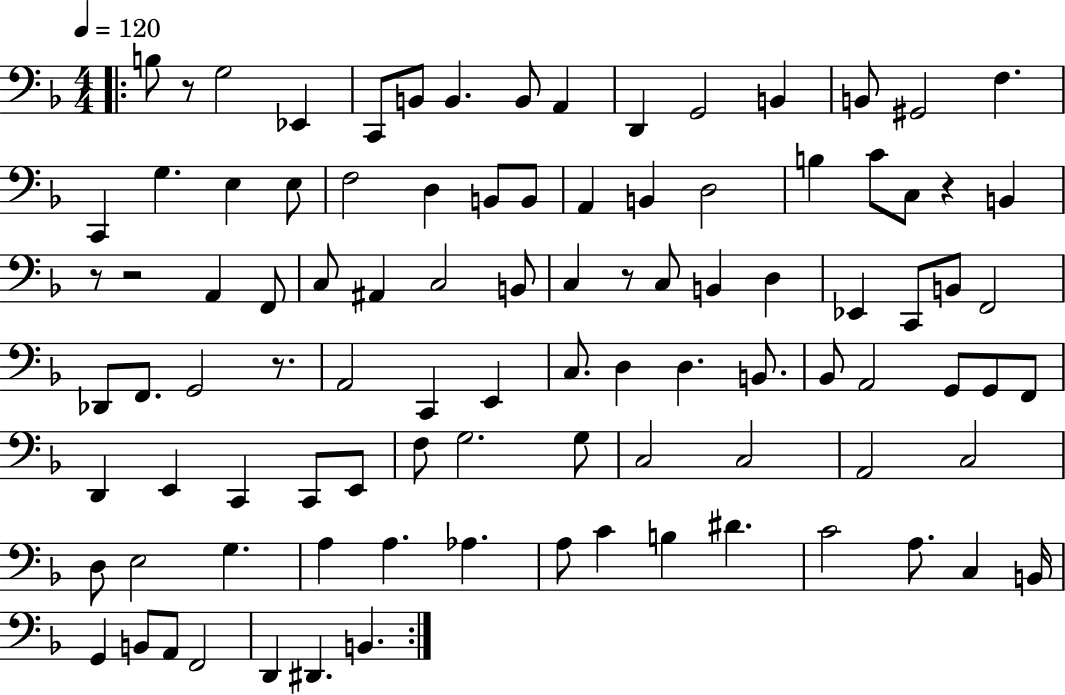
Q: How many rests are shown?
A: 6